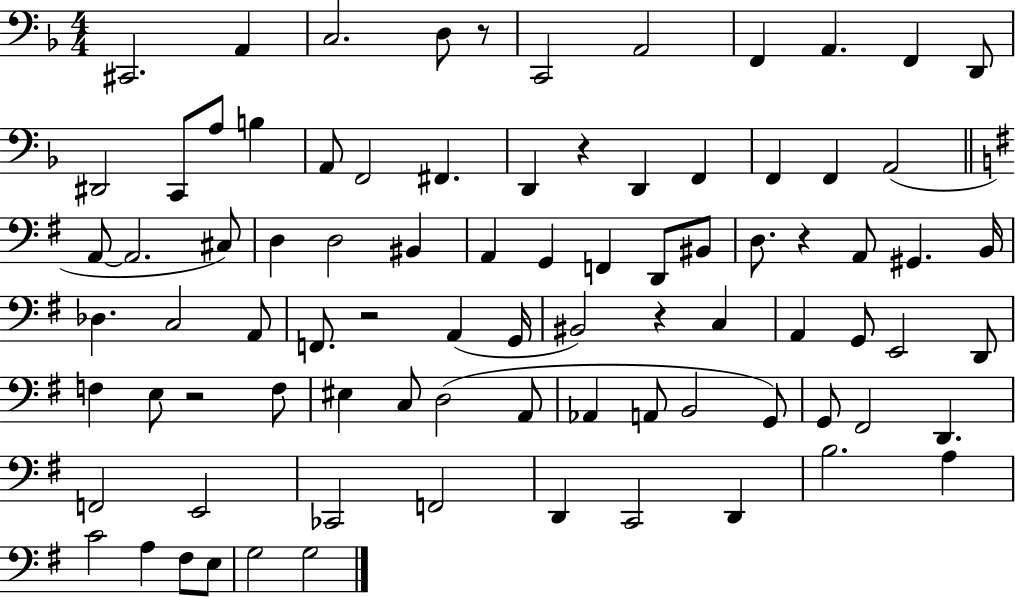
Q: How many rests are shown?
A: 6